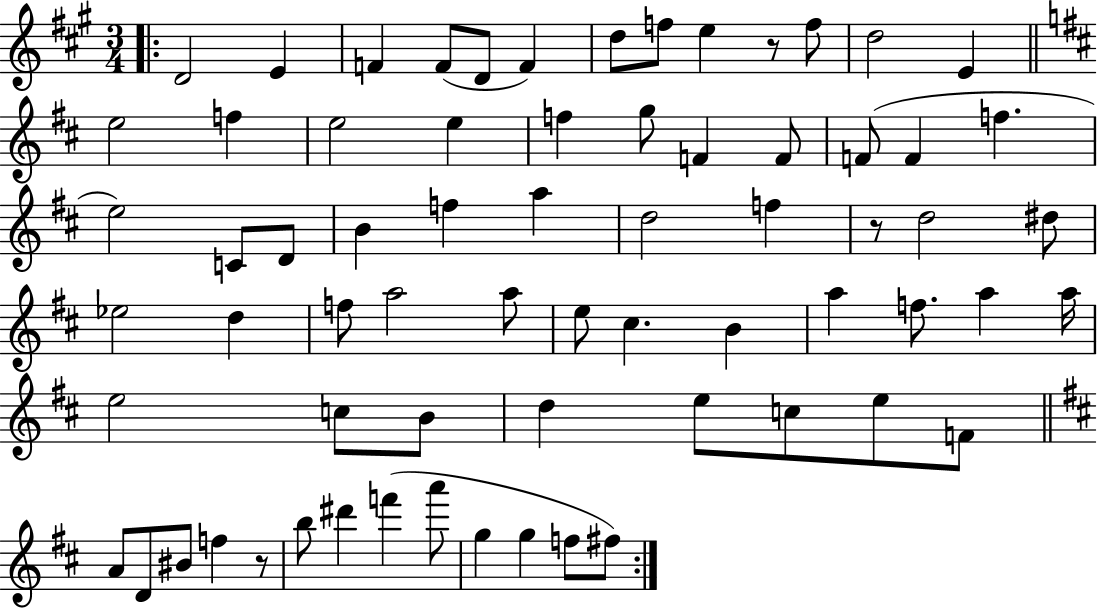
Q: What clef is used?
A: treble